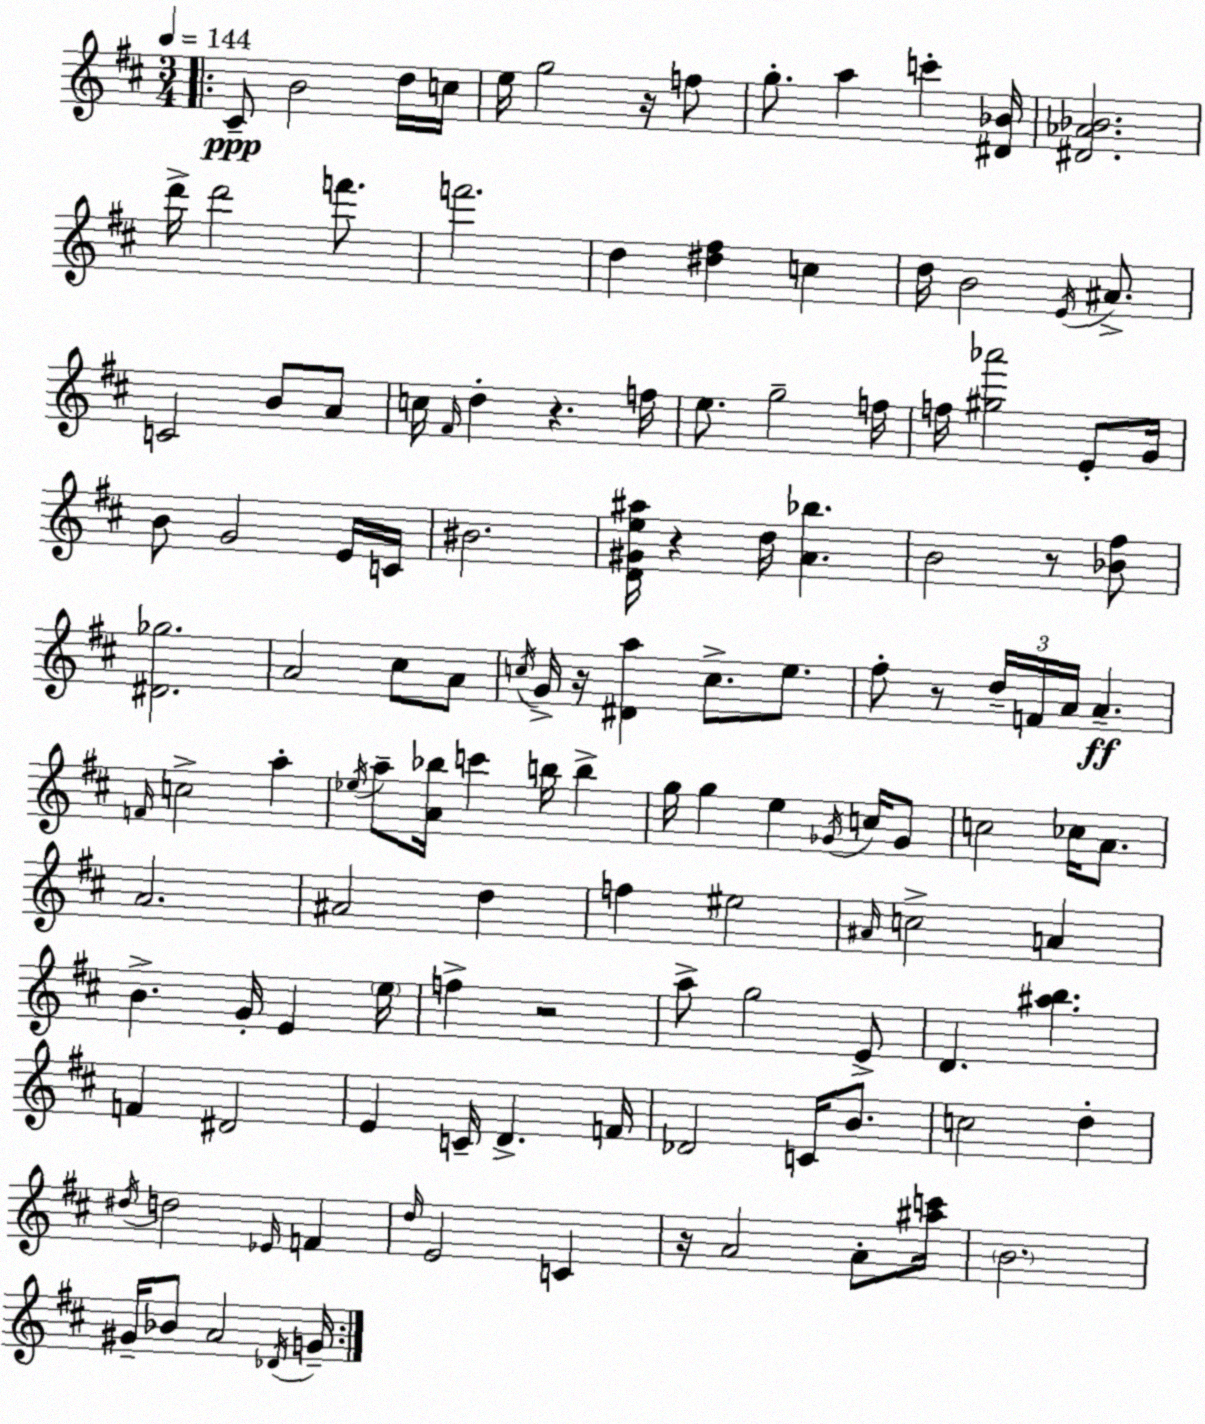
X:1
T:
M:3/4
L:1/8
Q:1/4=144
K:D
|: !ppp!!tenuto!C B4 d/2 =c/2 | e/2 g4 z/2 =f | .g3/2 a2 .=c'2 [^D_B]/2 | [^D_A_B]6 |
!accent!d'/2 d'4 =f'3/2 | =f'6 | d2 [^df]2 =c2 | d/2 B4 {/E/2} !accent!^A3/2 |
=C4 B A | =c/2 {F/2} .d2 z3 =f/2 | e3/2 !tenuto!g4 =f/2 | =f/2 [^g_a']4 .E =G/2 |
B G4 E/2 =C/2 | ^B6 | [D^Ge^a]/2 z2 d/2 [=A_b]3 | B4 z [_Bf] |
[^D_g]6 | A4 c A | {/=c/2} !accent!G/2 z/2 [^Da]2 !accent!=c3/2 e3/2 | .f z (3!tenuto!d/2 =F/2 A/2 !ff!!tenuto!A3 |
{=F/2} !accent!=c4 .a2 | {/_e/2} !tenuto!a [A_b]/2 =c'2 =b/2 !accent!=b2 | g/2 g2 e2 {/_G/2} =c/2 _G | =c4 _c/2 A3/2 |
A6 | ^A4 d2 | =f2 ^e4 | {^A/2} !accent!=c4 =A2 |
!accent!B3 .G/2 E2 e/2 | !accent!=f2 z4 | !accent!a g4 !accent!E | D3 [^ab]3 |
=F2 ^D4 | E2 !tenuto!=C/2 !accent!D3 =F/2 | _D4 =C/2 B3/2 | =c4 .d2 |
{/^d/2} =d4 {_E/2} =F2 | {d/2} E4 =C2 | z/2 A4 .A [^a=c']/2 | B6 |
!tenuto!^G/2 _B A4 {/_D/2} !tenuto!=G/2 :|